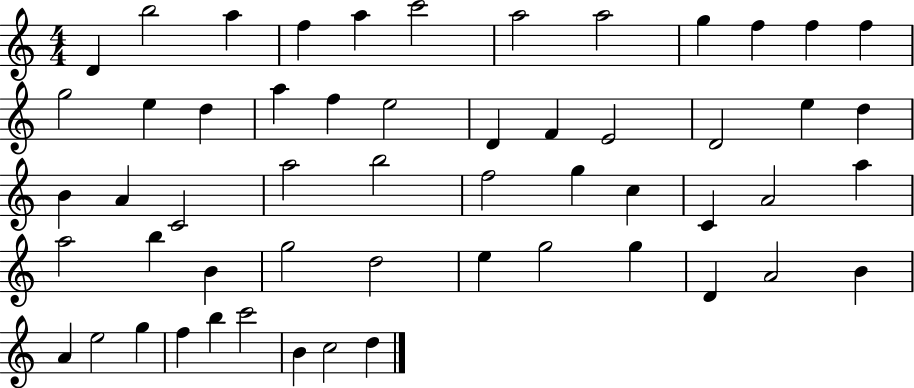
{
  \clef treble
  \numericTimeSignature
  \time 4/4
  \key c \major
  d'4 b''2 a''4 | f''4 a''4 c'''2 | a''2 a''2 | g''4 f''4 f''4 f''4 | \break g''2 e''4 d''4 | a''4 f''4 e''2 | d'4 f'4 e'2 | d'2 e''4 d''4 | \break b'4 a'4 c'2 | a''2 b''2 | f''2 g''4 c''4 | c'4 a'2 a''4 | \break a''2 b''4 b'4 | g''2 d''2 | e''4 g''2 g''4 | d'4 a'2 b'4 | \break a'4 e''2 g''4 | f''4 b''4 c'''2 | b'4 c''2 d''4 | \bar "|."
}